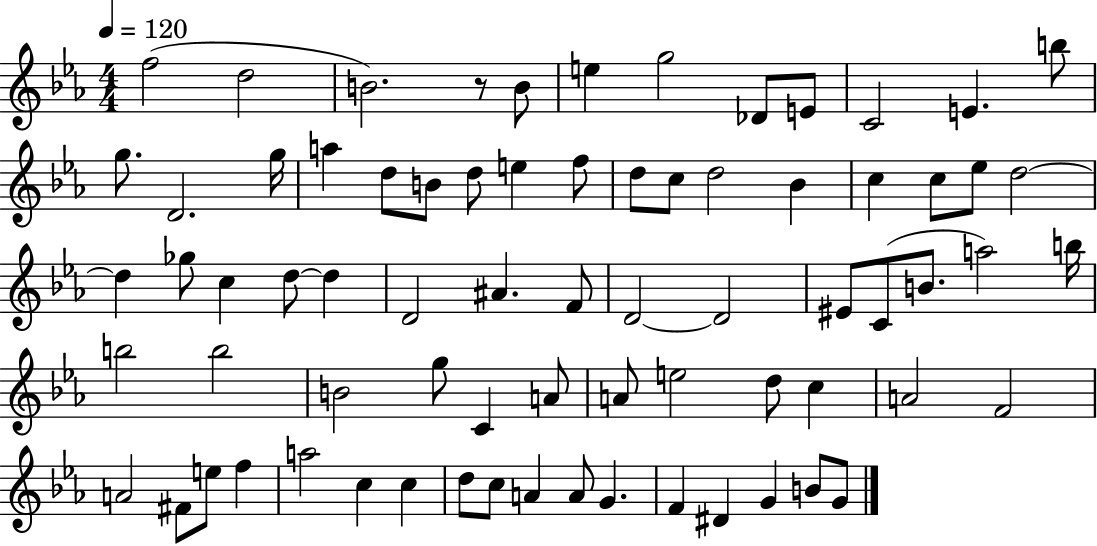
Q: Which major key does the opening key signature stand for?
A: Eb major